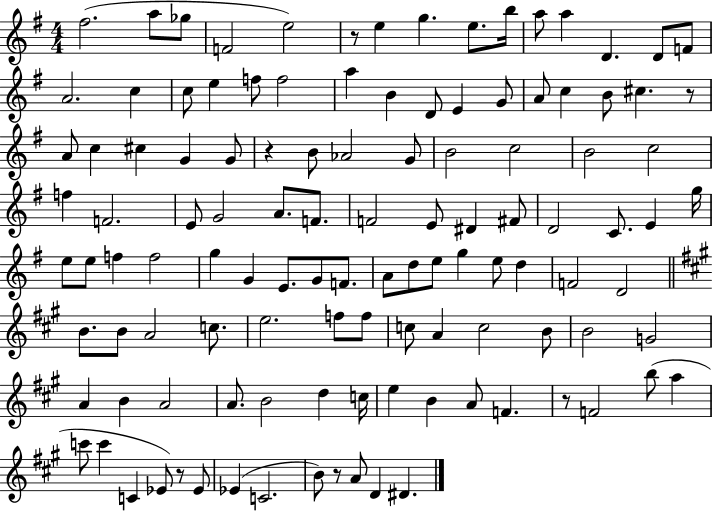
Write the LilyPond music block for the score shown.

{
  \clef treble
  \numericTimeSignature
  \time 4/4
  \key g \major
  fis''2.( a''8 ges''8 | f'2 e''2) | r8 e''4 g''4. e''8. b''16 | a''8 a''4 d'4. d'8 f'8 | \break a'2. c''4 | c''8 e''4 f''8 f''2 | a''4 b'4 d'8 e'4 g'8 | a'8 c''4 b'8 cis''4. r8 | \break a'8 c''4 cis''4 g'4 g'8 | r4 b'8 aes'2 g'8 | b'2 c''2 | b'2 c''2 | \break f''4 f'2. | e'8 g'2 a'8. f'8. | f'2 e'8 dis'4 fis'8 | d'2 c'8. e'4 g''16 | \break e''8 e''8 f''4 f''2 | g''4 g'4 e'8. g'8 f'8. | a'8 d''8 e''8 g''4 e''8 d''4 | f'2 d'2 | \break \bar "||" \break \key a \major b'8. b'8 a'2 c''8. | e''2. f''8 f''8 | c''8 a'4 c''2 b'8 | b'2 g'2 | \break a'4 b'4 a'2 | a'8. b'2 d''4 c''16 | e''4 b'4 a'8 f'4. | r8 f'2 b''8( a''4 | \break c'''8 c'''4 c'4 ees'8) r8 ees'8 | ees'4( c'2. | b'8) r8 a'8 d'4 dis'4. | \bar "|."
}